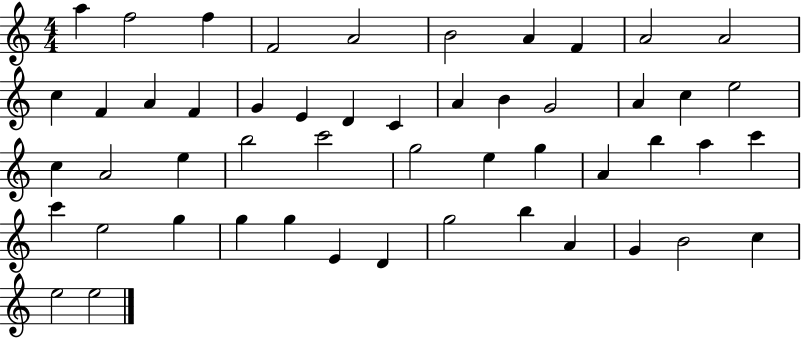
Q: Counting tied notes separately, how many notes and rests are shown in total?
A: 51